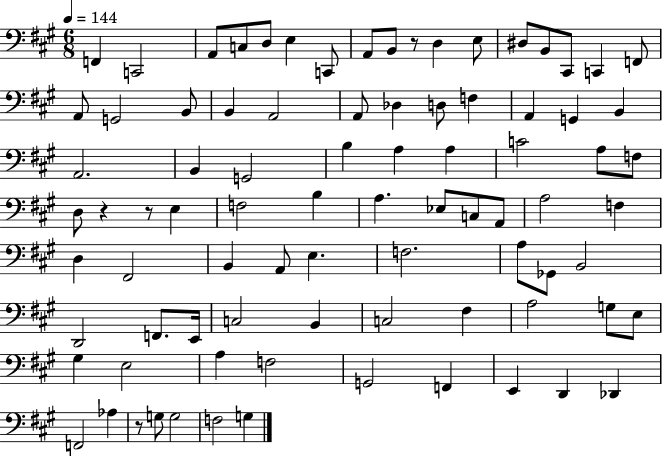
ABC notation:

X:1
T:
M:6/8
L:1/8
Q:1/4=144
K:A clef=bass
=F,,2 =C,,4 | A,, =C, D, E,2 =C,, | A,, B,, z D,2 E, | ^D, B,, C,, =C,,2 =F,, |
A,, =G,,4 B,, | B,,2 A,,4 | A,, _D,2 =D, =F,2 | A,,2 =G,,2 B,,2 |
A,,6 | B,,2 =G,,4 | B,2 A,2 A,2 | =C4 A, =F, |
D, z2 z E,2 | =F,4 B,2 | A,3 _E, =C, A,, | A,4 =F,2 |
D,2 F,,4 | B,,2 A,, E,3 | =F,6 | A, _G,, B,,4 |
D,,4 =F,,3/2 E,,/2 | =C,4 B,,2 | =C,4 F,2 | A,4 =G, E, |
G,2 E,4 | A,2 =F,4 | =G,,4 =F,,2 | E,,2 D,,2 _D,,2 |
=F,,4 _A,2 | z =G, =G,4 | =F,4 =G,2 |]